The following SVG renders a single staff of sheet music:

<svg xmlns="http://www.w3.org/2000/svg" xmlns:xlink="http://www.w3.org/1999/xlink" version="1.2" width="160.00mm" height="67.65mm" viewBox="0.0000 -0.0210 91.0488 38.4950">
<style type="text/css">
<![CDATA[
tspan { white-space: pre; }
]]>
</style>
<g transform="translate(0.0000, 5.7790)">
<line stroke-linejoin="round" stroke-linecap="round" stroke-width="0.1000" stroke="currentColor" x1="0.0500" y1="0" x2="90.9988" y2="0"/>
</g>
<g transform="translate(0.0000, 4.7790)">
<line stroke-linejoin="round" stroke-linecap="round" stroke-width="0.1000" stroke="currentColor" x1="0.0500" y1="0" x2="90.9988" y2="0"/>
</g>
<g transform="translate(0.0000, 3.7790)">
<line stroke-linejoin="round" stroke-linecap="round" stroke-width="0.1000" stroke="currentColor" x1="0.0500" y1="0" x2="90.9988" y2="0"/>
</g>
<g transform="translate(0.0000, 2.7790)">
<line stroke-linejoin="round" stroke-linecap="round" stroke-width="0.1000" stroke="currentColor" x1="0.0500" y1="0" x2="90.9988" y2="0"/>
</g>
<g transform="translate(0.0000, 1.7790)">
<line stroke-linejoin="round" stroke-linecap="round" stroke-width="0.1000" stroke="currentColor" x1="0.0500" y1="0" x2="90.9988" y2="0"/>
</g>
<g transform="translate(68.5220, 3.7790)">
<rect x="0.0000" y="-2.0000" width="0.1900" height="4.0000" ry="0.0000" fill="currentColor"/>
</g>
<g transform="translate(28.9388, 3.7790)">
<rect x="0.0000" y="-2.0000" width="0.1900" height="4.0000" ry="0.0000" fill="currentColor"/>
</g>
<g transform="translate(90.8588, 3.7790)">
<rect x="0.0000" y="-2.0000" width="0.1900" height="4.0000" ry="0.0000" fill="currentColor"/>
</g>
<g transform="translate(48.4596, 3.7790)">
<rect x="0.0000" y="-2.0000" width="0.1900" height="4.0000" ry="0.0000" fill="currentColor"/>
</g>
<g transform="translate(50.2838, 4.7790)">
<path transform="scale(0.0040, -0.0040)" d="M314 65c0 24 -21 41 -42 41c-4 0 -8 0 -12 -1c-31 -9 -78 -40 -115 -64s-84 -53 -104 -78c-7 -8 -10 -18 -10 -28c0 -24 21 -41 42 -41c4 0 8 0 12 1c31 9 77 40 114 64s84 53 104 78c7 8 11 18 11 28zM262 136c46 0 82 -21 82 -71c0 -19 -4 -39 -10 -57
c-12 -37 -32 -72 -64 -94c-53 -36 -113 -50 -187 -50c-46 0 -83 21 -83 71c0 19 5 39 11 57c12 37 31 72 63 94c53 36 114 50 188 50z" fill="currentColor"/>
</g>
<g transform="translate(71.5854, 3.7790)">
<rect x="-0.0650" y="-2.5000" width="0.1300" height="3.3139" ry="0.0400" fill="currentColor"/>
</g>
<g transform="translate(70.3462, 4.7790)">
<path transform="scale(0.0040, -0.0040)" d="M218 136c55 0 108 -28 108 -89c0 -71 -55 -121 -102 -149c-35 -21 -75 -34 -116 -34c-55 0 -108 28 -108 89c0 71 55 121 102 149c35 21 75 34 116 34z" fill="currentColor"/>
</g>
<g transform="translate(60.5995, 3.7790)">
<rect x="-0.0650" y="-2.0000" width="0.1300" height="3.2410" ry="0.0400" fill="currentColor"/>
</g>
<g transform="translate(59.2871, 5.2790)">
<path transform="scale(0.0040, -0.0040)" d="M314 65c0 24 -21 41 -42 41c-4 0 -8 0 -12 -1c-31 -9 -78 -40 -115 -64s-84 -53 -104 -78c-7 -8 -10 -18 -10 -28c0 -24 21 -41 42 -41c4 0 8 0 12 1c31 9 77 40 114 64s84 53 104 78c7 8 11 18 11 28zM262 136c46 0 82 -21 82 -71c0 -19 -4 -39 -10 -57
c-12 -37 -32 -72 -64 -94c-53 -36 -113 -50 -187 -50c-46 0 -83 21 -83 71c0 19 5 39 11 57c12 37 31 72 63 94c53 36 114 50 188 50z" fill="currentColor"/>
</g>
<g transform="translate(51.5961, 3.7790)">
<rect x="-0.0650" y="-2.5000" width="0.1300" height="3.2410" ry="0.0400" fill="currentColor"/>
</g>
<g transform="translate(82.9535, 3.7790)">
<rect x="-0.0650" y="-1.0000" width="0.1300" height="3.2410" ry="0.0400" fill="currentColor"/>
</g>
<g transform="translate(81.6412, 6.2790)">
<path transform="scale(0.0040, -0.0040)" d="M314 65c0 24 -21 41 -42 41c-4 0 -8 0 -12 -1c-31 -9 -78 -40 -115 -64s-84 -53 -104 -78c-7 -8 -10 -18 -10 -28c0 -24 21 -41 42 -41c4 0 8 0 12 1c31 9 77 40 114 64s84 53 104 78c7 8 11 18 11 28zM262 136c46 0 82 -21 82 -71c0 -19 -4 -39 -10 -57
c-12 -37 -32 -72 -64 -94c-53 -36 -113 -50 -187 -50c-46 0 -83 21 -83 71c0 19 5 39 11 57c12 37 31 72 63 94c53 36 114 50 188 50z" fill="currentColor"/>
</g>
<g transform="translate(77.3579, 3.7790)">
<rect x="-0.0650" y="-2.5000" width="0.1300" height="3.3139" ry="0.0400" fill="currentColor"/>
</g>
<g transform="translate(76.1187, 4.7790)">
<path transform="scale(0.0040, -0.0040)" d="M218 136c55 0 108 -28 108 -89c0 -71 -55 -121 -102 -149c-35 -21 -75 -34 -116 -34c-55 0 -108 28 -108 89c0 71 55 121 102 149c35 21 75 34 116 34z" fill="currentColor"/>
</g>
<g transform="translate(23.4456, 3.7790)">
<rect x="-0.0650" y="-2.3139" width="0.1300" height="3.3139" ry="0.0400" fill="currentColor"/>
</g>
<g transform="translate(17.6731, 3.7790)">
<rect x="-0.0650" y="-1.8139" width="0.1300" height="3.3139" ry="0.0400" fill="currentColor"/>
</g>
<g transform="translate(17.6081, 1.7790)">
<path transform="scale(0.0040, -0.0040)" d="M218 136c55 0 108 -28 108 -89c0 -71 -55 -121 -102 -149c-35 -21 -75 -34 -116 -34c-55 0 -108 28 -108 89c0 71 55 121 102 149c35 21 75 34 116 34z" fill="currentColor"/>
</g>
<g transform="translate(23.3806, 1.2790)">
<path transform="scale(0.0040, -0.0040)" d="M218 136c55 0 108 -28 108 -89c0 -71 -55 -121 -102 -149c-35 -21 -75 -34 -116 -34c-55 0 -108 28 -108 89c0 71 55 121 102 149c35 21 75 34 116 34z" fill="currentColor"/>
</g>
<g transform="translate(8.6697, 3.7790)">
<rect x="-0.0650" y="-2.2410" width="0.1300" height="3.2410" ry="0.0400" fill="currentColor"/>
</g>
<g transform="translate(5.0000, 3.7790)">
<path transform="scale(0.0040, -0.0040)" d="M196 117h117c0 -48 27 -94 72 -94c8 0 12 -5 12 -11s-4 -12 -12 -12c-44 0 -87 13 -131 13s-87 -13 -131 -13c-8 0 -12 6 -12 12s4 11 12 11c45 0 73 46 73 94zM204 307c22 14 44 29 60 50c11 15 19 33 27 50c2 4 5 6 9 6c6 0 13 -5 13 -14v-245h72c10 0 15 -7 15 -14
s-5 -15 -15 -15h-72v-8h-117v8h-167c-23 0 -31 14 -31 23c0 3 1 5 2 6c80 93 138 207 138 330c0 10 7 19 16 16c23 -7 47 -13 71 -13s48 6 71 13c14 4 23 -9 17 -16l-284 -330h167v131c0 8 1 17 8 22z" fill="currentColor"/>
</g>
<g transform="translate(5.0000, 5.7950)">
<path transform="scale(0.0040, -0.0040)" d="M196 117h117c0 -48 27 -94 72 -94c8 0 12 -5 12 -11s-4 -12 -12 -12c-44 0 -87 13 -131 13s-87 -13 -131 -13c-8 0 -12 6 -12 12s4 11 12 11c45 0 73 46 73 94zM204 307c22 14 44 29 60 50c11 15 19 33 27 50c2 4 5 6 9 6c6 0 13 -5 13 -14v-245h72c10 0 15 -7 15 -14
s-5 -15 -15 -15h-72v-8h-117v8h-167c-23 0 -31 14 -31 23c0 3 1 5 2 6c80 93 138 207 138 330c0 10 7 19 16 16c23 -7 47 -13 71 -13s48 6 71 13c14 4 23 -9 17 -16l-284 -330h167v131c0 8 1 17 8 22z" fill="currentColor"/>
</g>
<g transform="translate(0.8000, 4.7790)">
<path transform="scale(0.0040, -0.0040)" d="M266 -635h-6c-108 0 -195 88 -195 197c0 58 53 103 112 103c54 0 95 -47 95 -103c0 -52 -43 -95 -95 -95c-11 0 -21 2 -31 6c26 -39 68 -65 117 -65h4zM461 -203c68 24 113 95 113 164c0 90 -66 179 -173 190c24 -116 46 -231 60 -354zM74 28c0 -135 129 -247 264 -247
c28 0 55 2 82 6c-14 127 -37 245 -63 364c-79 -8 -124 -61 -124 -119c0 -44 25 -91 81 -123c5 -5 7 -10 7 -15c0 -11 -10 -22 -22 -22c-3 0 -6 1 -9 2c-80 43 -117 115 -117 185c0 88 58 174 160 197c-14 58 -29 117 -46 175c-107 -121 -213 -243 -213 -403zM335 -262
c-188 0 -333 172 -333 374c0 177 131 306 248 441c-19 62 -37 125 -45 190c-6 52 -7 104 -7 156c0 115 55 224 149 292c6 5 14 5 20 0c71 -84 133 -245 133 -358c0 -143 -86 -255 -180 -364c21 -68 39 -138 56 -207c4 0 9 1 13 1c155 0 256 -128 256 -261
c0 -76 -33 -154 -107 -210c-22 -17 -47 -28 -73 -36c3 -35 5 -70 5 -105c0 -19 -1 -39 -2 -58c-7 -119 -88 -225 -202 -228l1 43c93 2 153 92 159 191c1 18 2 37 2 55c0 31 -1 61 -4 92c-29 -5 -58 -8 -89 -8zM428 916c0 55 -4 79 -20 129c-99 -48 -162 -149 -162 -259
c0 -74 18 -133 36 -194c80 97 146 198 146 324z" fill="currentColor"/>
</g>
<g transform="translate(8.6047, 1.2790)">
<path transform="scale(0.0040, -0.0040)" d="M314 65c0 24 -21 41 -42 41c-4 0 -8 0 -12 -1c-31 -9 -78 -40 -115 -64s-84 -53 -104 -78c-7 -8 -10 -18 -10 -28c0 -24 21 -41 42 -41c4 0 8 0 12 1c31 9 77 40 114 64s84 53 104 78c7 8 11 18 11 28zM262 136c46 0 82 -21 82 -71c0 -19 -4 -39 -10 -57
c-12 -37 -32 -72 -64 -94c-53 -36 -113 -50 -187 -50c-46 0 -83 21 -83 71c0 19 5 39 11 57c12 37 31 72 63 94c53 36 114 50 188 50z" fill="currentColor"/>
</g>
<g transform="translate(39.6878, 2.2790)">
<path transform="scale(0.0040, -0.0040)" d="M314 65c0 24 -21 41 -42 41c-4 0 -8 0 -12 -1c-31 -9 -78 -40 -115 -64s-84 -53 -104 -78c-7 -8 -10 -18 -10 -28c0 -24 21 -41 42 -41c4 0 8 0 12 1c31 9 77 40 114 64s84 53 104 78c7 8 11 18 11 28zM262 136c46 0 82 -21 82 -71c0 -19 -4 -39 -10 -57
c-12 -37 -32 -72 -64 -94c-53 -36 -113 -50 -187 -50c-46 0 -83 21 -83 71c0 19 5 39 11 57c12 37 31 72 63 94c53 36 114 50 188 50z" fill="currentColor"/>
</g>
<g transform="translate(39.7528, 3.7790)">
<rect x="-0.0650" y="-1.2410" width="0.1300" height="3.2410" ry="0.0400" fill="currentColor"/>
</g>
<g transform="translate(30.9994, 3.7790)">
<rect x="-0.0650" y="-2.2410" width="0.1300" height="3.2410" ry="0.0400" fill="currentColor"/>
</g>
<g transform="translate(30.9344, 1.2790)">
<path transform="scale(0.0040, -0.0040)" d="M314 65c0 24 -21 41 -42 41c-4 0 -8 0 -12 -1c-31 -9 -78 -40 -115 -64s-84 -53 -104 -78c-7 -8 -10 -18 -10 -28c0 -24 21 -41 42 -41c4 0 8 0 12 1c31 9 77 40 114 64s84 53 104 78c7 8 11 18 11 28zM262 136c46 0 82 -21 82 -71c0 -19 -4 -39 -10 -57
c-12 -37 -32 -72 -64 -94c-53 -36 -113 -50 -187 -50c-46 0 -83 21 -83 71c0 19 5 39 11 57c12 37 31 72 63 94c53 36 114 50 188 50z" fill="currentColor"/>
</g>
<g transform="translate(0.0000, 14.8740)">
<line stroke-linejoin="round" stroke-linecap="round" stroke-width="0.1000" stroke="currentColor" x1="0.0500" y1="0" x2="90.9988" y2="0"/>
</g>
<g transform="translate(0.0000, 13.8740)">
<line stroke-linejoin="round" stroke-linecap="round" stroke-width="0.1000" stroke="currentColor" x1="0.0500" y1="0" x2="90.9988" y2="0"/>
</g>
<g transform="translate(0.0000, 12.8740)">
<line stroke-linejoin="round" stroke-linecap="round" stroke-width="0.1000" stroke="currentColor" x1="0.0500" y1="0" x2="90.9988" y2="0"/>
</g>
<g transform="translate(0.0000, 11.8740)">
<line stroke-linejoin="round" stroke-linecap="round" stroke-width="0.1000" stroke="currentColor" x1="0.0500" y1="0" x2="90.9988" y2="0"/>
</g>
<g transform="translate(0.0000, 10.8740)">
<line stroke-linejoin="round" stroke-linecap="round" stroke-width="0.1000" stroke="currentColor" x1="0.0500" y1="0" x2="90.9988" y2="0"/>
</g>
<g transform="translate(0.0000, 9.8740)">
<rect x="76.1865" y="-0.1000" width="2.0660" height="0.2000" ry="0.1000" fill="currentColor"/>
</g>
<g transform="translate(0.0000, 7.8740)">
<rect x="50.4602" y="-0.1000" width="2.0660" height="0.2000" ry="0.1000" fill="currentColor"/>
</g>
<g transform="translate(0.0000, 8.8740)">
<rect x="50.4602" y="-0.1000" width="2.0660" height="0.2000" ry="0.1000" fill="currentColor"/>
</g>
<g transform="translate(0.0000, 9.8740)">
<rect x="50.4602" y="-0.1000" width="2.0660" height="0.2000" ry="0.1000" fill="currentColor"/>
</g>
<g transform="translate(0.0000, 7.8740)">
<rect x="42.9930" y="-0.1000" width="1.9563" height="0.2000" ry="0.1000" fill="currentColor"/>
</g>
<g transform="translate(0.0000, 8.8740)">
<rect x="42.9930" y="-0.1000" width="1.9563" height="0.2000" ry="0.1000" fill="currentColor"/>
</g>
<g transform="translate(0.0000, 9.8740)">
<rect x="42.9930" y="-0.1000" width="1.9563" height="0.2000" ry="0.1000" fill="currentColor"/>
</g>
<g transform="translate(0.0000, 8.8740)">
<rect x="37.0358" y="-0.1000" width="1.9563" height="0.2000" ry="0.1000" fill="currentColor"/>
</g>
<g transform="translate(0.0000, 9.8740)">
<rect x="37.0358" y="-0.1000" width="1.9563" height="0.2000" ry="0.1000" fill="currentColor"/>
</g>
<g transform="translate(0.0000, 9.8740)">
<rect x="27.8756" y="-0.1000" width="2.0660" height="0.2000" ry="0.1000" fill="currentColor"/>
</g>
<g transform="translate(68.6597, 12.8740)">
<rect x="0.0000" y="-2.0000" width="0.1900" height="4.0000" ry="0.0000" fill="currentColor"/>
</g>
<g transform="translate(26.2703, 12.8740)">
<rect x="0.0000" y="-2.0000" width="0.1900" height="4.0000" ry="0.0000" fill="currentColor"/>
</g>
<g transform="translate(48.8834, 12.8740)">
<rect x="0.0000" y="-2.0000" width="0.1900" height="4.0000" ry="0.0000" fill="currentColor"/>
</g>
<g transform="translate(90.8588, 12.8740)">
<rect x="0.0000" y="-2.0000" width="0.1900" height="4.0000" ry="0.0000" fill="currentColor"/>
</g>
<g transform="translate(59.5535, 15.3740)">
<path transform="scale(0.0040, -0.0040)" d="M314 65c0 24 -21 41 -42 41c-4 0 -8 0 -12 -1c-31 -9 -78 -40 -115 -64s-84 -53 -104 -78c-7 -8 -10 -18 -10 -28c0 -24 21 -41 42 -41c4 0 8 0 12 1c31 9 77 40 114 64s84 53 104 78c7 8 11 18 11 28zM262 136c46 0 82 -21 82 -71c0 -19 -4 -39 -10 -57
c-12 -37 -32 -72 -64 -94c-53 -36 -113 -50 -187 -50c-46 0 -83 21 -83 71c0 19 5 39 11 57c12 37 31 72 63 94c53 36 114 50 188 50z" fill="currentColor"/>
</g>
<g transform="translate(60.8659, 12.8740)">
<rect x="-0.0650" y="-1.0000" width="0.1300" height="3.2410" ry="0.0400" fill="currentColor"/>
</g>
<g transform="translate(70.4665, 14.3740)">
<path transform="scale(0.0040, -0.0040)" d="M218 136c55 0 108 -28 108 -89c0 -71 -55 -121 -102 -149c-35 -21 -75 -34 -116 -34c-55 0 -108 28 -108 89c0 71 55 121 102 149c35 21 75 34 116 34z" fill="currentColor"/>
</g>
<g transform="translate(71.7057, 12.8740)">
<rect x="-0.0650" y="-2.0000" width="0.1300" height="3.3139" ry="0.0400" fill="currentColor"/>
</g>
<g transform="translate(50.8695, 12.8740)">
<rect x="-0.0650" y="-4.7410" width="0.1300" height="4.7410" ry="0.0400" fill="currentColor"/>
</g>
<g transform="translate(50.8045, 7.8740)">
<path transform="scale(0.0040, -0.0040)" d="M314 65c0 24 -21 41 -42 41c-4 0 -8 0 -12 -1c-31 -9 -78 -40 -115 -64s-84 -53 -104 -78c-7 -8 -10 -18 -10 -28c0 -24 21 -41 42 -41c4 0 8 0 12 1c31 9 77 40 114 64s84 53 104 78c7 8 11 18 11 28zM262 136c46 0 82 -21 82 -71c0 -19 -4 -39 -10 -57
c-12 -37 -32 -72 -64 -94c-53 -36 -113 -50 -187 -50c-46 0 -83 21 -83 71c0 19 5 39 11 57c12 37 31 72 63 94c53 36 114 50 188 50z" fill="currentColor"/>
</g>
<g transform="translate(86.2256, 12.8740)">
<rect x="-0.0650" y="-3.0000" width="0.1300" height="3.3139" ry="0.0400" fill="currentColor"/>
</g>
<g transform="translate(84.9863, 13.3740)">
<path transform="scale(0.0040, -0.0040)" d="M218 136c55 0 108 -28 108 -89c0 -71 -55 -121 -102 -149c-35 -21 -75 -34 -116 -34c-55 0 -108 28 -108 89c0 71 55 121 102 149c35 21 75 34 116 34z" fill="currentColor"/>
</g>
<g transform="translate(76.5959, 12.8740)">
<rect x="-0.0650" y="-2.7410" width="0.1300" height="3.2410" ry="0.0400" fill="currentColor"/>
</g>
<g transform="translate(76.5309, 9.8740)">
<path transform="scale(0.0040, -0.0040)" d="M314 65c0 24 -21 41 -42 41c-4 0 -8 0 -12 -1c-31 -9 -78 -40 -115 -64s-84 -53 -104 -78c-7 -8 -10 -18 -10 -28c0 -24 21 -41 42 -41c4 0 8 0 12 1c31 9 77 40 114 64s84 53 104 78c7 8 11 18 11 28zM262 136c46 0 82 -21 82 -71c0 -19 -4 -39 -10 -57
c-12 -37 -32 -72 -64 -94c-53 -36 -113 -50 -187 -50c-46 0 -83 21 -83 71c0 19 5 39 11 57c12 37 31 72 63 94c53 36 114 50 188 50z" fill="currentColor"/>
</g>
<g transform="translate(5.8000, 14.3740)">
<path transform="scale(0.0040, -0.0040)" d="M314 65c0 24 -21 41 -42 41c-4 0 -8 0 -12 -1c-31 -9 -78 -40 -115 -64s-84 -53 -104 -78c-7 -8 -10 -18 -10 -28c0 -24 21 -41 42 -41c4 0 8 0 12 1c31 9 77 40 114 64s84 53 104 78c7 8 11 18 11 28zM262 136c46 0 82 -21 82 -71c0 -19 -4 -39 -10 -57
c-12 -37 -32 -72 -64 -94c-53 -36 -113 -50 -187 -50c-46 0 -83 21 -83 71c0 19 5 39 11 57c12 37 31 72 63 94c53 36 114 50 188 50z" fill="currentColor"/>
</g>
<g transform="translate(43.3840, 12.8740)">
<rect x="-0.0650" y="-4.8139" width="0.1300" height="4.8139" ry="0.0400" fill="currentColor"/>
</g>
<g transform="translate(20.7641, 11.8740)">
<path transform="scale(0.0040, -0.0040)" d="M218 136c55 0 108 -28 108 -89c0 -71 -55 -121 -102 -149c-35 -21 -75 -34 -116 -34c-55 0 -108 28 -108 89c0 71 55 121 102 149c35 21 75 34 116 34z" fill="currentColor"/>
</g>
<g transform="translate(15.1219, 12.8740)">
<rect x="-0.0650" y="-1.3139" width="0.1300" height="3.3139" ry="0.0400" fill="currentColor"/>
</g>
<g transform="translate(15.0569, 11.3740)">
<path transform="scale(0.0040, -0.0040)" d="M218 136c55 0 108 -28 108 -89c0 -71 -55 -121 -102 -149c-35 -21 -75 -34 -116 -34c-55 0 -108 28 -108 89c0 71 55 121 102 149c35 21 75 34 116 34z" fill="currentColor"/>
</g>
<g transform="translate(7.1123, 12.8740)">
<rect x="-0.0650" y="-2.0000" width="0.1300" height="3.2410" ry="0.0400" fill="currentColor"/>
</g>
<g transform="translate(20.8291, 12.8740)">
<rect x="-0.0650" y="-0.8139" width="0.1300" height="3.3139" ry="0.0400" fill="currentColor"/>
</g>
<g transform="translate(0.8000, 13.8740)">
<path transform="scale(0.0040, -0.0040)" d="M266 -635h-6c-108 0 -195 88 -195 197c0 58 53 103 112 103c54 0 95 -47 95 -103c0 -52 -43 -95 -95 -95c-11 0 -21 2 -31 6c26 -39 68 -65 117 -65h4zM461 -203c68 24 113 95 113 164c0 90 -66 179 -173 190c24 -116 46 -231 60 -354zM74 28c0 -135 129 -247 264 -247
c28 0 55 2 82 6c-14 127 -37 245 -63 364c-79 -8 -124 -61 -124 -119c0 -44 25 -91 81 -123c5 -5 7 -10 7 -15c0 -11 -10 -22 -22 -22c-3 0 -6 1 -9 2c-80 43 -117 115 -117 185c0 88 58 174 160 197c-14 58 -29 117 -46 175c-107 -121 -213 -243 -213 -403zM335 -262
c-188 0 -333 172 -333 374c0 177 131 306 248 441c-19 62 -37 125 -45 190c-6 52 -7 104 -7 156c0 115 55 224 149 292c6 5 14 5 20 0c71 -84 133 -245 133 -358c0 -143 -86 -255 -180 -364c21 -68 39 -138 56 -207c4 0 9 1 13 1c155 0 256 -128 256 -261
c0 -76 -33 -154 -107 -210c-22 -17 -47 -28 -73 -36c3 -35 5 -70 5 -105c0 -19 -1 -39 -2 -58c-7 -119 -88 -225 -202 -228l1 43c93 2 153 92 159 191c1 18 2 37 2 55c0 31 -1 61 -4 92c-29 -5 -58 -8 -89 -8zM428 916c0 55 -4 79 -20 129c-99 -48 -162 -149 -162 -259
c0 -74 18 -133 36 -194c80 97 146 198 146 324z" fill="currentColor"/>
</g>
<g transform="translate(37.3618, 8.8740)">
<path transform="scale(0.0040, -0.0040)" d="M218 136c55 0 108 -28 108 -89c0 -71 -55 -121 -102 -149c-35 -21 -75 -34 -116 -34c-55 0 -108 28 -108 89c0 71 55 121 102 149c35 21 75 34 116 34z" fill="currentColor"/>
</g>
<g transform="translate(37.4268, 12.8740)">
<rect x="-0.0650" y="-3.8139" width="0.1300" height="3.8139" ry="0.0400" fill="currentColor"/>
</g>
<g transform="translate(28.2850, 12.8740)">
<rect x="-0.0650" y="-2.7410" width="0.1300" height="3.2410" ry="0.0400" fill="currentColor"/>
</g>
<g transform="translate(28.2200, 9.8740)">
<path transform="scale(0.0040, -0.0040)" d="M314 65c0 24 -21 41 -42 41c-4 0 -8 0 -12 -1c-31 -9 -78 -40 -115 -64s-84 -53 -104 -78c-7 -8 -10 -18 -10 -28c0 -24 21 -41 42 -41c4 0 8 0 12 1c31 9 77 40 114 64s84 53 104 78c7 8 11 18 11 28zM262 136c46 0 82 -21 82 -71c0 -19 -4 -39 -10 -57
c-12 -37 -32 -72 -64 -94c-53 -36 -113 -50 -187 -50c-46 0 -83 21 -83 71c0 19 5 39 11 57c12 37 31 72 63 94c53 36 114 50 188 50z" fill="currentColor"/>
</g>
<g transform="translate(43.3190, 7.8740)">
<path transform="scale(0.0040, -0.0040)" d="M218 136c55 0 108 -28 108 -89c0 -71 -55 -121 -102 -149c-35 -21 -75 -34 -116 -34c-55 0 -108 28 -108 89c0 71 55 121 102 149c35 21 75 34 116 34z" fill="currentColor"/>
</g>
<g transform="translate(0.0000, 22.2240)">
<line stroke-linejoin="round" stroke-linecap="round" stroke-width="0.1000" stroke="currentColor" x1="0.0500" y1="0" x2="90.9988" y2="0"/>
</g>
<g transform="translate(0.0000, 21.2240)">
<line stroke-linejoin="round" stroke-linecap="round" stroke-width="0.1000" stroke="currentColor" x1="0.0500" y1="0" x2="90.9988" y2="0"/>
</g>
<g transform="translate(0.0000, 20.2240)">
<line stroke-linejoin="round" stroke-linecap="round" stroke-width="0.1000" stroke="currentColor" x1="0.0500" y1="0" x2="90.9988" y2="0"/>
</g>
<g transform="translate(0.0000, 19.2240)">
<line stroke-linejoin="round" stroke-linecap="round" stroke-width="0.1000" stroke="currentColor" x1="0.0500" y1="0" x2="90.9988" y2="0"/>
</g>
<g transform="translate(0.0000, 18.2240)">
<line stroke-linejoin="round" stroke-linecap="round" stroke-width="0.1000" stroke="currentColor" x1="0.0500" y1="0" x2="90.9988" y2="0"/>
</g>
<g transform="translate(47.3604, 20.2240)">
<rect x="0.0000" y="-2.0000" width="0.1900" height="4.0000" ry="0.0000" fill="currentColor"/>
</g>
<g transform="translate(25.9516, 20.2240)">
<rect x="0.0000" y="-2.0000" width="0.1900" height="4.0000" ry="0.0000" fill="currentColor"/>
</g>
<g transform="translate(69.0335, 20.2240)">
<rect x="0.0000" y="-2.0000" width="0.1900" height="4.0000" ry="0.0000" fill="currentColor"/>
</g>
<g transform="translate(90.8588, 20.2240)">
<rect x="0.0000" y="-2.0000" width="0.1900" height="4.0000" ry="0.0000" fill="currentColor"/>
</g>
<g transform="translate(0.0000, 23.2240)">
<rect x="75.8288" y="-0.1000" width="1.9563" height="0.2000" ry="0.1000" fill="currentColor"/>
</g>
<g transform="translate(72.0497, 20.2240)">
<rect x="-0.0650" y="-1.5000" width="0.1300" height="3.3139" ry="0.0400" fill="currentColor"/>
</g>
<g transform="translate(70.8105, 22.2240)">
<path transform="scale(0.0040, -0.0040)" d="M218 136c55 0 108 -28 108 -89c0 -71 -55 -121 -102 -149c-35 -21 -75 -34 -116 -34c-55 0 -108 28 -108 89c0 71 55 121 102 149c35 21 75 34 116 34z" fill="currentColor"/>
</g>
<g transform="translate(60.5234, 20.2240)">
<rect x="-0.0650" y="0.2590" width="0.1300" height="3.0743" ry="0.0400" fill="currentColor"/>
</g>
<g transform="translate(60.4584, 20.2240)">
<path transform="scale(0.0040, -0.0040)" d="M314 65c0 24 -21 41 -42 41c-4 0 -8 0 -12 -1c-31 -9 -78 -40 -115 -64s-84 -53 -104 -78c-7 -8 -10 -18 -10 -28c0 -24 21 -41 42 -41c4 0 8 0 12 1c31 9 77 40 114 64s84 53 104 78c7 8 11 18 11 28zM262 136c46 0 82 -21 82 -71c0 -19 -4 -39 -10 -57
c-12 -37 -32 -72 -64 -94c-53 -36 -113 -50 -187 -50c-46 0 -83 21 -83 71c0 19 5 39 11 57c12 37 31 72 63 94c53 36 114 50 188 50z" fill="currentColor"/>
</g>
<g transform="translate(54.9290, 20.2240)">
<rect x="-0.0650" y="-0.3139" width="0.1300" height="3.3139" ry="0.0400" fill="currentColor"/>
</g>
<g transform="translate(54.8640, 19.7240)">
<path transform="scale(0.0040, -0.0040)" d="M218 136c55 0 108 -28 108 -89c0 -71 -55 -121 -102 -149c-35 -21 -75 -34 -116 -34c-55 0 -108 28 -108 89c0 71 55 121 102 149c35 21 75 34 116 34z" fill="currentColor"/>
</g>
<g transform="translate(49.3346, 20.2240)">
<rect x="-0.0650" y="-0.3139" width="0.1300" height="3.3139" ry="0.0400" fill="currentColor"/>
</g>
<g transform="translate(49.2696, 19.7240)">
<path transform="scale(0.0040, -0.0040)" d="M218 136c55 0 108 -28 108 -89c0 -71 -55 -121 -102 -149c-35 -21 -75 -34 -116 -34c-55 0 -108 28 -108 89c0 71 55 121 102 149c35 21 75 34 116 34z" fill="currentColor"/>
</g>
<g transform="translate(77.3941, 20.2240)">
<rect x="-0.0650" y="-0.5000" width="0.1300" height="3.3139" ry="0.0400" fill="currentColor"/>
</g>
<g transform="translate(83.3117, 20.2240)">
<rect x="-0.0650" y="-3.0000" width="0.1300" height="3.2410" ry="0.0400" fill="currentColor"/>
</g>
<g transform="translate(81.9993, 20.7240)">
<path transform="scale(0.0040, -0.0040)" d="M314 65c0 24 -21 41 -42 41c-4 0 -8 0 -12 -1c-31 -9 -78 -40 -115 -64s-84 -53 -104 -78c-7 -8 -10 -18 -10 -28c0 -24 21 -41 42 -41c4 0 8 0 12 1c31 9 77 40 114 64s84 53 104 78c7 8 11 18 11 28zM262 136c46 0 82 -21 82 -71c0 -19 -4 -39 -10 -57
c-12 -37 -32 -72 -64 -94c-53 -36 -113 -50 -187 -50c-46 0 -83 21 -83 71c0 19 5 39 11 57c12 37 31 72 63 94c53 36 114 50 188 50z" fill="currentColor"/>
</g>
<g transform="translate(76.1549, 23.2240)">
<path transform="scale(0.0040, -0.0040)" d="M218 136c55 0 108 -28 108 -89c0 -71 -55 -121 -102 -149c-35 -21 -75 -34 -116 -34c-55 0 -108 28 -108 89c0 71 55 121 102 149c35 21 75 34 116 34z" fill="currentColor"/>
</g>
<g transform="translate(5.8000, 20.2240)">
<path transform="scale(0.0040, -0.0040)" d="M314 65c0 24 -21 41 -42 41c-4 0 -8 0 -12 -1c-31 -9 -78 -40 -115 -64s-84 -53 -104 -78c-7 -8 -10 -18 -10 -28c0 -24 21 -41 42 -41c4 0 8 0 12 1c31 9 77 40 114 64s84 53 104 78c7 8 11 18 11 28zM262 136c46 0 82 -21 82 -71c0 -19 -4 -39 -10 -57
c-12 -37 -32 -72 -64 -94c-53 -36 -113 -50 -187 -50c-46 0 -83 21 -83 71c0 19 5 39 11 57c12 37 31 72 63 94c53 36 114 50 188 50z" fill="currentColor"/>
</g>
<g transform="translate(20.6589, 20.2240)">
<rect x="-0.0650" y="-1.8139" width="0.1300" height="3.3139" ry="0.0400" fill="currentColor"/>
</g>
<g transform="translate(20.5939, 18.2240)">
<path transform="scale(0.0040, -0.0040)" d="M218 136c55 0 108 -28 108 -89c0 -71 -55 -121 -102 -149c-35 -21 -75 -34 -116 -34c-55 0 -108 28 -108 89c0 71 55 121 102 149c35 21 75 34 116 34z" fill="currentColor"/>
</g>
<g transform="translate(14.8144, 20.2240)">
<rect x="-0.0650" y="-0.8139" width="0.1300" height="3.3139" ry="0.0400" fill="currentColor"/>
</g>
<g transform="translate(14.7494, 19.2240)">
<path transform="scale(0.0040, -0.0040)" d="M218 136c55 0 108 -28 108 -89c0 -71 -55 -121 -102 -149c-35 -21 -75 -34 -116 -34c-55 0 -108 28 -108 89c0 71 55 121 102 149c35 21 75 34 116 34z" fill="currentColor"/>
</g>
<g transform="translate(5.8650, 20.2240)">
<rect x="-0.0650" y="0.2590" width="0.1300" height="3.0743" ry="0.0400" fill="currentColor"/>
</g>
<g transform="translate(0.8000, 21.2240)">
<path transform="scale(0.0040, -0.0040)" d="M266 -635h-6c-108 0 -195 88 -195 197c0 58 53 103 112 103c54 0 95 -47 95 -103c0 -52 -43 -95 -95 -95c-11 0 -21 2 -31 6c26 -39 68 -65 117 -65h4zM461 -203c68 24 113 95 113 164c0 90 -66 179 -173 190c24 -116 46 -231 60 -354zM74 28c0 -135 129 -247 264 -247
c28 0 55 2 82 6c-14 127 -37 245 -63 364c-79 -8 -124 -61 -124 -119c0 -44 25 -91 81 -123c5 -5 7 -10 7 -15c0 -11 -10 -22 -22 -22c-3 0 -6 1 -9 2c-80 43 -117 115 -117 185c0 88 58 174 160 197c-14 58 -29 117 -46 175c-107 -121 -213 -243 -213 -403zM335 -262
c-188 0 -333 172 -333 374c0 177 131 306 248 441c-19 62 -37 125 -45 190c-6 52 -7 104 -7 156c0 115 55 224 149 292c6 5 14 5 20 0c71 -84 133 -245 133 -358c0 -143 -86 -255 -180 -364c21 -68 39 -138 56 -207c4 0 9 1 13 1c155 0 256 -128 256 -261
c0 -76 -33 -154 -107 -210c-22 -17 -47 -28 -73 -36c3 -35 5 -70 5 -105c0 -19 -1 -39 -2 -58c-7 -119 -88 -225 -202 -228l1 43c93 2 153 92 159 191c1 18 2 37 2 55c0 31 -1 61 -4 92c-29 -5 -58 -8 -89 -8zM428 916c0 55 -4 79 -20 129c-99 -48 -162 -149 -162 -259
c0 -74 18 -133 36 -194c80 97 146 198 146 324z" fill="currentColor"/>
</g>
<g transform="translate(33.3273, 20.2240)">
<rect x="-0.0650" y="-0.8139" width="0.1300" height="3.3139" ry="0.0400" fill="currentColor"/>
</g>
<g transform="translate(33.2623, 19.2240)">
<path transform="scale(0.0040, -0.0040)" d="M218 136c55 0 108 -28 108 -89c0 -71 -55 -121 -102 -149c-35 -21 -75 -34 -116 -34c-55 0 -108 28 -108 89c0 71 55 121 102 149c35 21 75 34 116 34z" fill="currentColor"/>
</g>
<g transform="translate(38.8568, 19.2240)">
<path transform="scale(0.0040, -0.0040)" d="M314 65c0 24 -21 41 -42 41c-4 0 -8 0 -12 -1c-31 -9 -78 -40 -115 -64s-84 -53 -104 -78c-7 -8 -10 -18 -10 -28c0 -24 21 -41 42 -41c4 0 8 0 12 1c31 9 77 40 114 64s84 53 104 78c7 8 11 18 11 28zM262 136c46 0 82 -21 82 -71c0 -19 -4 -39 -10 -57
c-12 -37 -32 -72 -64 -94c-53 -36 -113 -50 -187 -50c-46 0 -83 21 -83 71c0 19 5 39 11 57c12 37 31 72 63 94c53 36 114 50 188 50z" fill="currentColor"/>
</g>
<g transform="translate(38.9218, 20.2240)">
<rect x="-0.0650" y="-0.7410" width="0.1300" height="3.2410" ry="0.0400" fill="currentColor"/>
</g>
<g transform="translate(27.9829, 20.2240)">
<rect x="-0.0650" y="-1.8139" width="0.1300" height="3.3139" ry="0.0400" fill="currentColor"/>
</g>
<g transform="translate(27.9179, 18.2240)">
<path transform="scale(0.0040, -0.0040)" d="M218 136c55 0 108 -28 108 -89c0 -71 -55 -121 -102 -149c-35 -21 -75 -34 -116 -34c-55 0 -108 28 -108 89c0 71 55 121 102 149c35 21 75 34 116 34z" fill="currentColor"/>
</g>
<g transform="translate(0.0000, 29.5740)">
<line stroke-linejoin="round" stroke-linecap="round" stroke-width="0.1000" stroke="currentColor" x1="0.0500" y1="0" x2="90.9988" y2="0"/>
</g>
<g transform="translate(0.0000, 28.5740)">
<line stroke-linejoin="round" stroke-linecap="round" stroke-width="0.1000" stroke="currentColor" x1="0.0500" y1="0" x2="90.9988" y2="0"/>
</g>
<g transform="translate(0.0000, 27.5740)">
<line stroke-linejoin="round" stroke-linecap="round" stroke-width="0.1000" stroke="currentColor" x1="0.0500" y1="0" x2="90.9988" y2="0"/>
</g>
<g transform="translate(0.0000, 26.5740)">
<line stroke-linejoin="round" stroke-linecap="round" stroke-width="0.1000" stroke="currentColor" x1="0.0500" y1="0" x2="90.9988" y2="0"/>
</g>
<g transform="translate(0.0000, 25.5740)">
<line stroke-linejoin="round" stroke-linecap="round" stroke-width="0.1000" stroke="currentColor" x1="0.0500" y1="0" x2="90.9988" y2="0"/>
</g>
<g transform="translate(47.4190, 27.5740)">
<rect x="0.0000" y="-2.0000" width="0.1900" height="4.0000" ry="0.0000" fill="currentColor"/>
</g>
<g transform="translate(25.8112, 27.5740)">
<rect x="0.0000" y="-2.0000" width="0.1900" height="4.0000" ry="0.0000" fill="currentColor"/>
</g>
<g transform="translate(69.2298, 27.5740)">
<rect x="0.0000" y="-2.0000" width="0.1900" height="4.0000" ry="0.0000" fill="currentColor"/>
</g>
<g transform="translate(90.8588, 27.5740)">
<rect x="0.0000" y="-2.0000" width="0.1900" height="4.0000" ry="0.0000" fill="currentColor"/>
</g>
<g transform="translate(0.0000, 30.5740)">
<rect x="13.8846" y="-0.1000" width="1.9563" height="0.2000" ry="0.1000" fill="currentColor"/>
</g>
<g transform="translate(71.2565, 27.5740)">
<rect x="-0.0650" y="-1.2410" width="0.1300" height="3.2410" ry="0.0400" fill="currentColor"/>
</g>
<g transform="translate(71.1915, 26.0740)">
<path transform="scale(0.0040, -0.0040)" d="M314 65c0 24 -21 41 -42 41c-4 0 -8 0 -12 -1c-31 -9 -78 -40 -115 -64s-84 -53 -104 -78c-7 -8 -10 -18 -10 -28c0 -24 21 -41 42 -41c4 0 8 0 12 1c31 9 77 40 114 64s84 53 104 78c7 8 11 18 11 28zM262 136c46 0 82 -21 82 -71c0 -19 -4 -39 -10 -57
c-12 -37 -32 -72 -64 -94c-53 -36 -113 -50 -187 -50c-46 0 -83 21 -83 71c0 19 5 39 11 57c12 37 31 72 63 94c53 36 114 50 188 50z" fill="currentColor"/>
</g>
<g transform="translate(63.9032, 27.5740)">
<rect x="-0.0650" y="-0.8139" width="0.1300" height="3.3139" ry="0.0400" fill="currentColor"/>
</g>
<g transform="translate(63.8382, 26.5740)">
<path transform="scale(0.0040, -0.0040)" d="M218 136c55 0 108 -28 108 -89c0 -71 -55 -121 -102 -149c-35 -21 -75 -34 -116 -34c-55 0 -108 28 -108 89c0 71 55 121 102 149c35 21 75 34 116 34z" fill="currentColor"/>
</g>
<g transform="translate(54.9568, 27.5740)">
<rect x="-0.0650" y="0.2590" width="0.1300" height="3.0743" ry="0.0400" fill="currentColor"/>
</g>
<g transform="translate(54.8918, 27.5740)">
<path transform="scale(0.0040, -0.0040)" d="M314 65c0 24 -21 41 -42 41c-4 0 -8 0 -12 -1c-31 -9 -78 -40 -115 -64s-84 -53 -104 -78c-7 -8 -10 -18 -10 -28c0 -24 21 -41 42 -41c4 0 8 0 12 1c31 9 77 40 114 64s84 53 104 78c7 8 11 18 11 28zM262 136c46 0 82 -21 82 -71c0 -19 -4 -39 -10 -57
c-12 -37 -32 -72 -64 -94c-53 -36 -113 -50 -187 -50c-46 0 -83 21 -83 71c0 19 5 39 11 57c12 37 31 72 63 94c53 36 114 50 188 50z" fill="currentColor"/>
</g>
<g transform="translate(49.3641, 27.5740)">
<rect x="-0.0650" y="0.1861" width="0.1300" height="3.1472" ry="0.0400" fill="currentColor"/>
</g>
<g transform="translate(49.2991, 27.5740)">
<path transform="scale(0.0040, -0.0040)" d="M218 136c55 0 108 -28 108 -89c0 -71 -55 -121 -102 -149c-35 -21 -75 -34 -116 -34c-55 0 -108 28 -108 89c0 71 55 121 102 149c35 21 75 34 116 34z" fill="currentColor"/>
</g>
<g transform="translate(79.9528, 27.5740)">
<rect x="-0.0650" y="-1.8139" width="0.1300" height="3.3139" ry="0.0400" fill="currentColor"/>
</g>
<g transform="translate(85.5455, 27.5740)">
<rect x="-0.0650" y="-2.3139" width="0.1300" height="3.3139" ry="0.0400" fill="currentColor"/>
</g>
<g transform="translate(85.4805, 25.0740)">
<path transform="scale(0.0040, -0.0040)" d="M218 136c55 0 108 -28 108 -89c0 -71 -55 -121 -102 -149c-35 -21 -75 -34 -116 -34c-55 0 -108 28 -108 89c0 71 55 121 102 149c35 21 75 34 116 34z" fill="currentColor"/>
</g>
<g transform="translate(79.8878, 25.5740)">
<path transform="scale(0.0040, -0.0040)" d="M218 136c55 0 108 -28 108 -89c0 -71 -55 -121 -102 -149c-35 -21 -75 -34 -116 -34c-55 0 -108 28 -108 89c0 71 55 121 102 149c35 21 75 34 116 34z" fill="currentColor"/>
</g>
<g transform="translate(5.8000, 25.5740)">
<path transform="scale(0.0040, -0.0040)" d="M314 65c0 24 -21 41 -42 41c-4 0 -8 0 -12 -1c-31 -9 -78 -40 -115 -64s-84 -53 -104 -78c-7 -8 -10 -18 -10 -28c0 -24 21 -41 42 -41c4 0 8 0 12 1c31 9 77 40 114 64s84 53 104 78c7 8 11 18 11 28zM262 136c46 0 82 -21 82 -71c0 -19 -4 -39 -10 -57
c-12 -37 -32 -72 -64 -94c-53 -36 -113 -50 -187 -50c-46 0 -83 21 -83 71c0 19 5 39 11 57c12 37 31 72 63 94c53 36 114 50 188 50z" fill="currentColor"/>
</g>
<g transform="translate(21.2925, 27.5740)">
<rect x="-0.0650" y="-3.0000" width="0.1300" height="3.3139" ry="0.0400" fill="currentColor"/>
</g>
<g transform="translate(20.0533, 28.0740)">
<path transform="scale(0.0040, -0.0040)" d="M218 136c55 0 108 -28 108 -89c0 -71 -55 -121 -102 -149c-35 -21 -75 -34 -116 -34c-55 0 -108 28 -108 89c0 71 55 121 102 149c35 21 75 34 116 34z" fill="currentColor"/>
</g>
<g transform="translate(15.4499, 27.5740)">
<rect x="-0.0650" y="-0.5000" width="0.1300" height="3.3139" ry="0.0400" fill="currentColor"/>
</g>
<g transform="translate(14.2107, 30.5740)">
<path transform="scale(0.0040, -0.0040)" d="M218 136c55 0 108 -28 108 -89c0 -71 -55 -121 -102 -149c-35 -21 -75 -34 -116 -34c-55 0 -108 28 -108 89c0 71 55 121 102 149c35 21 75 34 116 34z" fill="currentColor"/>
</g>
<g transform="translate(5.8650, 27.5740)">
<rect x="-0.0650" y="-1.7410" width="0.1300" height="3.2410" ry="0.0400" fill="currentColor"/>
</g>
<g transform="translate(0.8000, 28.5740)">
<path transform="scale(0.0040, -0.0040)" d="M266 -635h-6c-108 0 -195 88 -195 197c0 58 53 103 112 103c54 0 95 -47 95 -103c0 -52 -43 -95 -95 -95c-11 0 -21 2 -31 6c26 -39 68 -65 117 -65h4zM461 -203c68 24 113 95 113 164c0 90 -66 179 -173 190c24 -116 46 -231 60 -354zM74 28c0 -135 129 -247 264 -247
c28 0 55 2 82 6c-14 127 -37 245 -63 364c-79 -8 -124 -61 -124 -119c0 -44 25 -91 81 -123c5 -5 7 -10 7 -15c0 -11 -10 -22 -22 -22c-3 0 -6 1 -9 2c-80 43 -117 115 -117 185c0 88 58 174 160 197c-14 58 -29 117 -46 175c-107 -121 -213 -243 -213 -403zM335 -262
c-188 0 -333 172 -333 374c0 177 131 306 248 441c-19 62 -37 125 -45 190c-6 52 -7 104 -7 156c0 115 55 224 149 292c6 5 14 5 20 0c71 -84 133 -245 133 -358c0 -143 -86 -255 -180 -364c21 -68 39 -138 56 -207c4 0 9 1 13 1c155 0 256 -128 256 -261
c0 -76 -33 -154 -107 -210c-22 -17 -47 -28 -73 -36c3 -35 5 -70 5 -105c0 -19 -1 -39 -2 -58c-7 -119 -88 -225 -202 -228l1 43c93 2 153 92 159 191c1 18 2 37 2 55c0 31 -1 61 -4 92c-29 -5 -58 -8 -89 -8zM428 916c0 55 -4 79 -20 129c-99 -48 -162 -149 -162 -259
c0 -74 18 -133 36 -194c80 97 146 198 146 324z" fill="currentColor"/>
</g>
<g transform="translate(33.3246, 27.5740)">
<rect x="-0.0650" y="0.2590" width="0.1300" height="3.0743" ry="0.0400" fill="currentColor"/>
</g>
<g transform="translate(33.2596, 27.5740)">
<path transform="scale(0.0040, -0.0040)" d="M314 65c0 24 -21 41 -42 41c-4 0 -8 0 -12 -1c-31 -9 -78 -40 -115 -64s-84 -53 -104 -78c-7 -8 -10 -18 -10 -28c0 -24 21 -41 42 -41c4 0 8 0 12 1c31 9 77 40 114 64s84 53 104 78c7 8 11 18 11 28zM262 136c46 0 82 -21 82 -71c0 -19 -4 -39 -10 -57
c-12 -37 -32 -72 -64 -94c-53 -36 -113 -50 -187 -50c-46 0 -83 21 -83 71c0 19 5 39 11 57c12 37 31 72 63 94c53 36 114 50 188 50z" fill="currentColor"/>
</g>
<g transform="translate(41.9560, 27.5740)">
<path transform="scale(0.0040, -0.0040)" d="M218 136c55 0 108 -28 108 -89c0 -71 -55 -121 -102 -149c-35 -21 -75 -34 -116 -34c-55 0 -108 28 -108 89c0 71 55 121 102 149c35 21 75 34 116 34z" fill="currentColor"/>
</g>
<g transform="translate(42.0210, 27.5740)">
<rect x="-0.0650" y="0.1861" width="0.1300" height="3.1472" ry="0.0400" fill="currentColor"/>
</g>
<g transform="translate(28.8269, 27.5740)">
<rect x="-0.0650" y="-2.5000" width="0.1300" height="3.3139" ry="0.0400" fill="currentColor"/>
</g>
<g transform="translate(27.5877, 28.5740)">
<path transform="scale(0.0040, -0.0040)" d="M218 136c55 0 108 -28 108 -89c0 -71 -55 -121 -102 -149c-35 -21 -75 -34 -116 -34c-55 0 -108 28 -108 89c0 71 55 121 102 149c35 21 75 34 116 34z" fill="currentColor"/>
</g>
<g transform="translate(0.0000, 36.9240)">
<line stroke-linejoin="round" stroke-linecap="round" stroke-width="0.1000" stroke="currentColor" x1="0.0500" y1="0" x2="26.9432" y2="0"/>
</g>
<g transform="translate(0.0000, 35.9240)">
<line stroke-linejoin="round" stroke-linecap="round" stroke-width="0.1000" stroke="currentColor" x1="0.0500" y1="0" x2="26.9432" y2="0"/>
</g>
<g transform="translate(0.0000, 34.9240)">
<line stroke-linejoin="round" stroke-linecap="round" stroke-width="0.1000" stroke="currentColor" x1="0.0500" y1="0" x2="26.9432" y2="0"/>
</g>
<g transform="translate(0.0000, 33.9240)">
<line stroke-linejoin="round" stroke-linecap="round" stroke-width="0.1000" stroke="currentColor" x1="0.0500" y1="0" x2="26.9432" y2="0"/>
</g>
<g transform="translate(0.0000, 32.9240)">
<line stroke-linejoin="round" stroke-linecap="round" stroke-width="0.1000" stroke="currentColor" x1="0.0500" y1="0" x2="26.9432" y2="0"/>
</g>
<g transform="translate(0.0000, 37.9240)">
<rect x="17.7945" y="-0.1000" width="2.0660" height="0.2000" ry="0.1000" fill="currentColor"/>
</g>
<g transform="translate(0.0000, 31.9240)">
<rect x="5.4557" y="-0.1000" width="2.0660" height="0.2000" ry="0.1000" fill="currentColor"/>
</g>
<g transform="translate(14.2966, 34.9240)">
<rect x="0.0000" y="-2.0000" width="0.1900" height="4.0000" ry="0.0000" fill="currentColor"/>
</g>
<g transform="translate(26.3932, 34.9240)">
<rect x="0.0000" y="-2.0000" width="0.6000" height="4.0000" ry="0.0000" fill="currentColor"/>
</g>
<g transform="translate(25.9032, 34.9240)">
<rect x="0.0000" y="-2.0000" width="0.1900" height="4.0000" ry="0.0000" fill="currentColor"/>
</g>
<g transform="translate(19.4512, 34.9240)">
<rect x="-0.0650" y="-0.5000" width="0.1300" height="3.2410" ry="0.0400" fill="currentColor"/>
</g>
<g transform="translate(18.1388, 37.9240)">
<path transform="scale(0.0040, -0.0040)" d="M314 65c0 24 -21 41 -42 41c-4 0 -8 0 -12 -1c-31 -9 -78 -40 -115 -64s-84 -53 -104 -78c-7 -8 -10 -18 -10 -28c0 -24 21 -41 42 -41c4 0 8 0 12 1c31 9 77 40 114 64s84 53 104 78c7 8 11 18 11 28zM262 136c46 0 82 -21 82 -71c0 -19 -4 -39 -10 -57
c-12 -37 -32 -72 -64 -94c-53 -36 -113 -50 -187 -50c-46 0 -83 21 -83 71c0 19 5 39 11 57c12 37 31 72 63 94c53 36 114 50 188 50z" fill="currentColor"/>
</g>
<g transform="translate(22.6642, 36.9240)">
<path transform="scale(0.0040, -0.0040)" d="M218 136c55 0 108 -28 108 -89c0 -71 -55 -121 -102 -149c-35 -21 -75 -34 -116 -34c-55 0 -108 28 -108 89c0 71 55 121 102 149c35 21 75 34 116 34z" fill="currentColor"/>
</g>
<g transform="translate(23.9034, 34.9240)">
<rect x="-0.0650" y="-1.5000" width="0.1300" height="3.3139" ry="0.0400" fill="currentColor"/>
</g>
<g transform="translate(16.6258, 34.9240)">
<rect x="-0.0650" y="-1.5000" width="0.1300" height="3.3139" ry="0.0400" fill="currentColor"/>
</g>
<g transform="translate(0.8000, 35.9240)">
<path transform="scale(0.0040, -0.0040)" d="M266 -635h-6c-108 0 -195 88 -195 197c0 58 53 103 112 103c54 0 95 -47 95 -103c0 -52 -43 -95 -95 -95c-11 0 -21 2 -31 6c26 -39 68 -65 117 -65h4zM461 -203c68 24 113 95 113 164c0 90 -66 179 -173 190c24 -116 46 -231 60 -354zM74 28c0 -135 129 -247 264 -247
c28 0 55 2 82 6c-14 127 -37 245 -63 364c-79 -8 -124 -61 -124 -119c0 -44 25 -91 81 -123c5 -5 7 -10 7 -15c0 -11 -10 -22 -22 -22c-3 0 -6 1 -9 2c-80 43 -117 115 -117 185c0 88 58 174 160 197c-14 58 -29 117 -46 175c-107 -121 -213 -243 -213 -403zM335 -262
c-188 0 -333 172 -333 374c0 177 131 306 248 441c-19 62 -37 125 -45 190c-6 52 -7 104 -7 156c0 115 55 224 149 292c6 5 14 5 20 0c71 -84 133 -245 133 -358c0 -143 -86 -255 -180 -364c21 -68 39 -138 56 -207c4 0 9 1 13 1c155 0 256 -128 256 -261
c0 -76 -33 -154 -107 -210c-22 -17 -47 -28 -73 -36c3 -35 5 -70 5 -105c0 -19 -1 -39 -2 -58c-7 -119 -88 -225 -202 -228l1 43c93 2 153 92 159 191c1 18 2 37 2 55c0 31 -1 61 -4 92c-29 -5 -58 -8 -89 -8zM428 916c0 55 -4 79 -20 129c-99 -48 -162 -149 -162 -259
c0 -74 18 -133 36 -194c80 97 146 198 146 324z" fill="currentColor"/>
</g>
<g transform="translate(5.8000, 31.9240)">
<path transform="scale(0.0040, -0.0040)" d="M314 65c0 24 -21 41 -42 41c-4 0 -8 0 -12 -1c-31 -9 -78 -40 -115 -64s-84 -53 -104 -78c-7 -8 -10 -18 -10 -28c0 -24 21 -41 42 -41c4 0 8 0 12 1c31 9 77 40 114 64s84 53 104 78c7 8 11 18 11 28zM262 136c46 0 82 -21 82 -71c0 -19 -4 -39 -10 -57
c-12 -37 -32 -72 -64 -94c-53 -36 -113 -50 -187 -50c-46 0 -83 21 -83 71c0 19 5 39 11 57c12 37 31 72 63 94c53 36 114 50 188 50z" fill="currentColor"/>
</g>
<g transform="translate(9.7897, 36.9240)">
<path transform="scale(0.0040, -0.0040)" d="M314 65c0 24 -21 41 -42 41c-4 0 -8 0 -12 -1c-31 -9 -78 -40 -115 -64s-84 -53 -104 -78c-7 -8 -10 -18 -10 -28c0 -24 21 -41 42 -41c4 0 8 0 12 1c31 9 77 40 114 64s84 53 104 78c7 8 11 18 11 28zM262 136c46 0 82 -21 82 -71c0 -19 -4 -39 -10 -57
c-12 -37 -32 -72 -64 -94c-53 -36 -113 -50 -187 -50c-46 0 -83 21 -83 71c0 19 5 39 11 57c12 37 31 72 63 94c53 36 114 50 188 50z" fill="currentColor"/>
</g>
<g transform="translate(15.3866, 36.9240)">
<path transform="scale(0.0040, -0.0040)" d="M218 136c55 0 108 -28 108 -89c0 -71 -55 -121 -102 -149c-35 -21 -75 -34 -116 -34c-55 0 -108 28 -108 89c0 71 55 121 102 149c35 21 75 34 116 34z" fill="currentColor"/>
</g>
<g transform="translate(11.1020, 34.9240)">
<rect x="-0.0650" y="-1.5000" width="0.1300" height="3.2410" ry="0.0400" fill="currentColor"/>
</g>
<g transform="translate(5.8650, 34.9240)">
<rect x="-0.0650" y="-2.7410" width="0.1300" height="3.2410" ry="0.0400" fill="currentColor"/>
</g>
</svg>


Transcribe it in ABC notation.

X:1
T:
M:4/4
L:1/8
K:C
g4 f2 g2 | g4 e4 | G4 F4 | G2 G2 D4 |
F4 e2 d2 | a4 c'2 e'2 | e'4 D4 | F2 a4 A2 |
B4 d2 f2 | f2 d2 d4 | c2 c2 B4 | E2 C2 A4 |
f4 C2 A2 | G2 B4 B2 | B2 B4 d2 | e4 f2 g2 |
a4 E4 | E2 C4 E2 |]